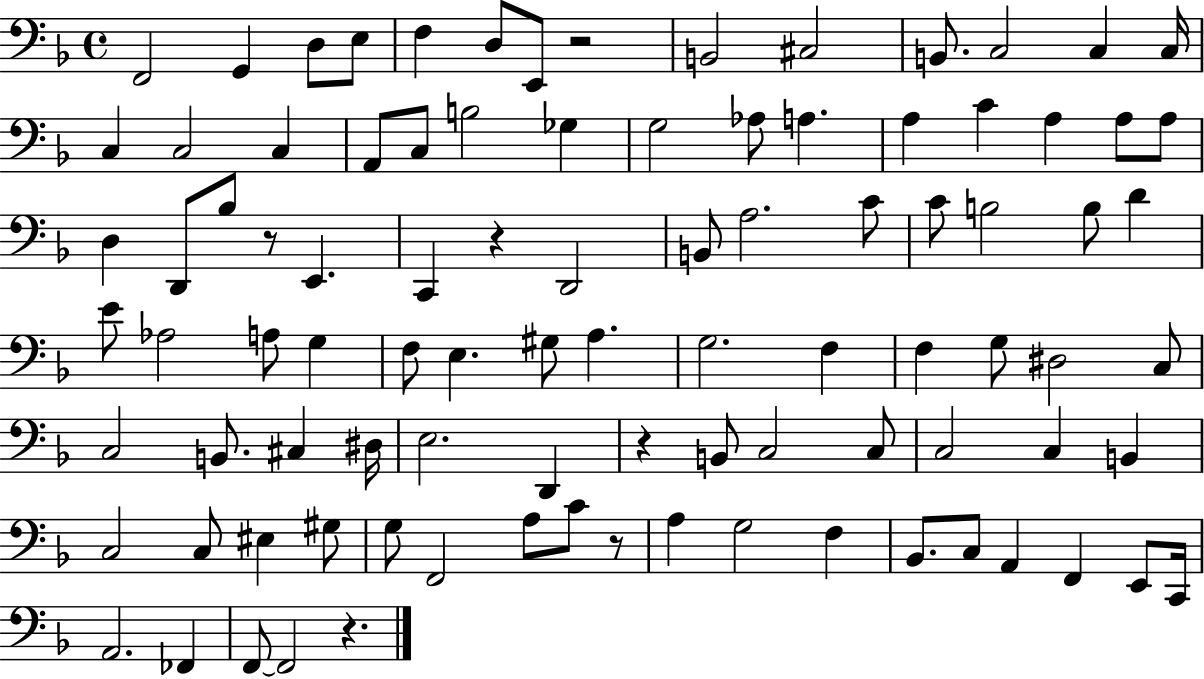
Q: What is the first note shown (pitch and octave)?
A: F2